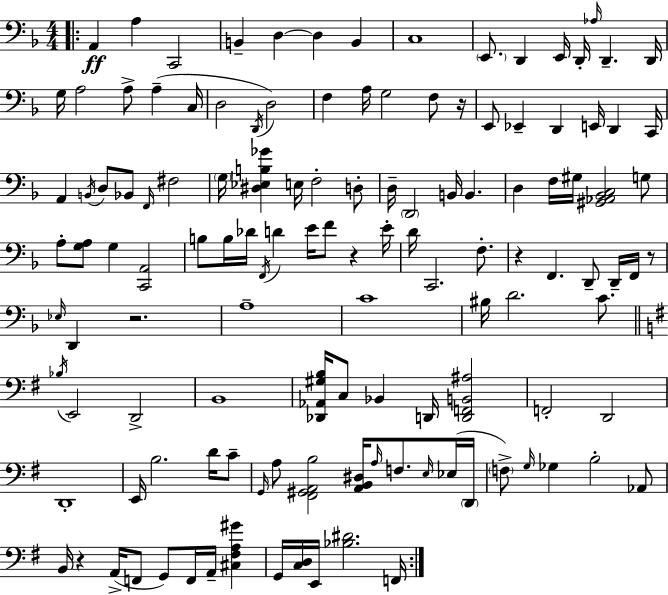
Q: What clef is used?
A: bass